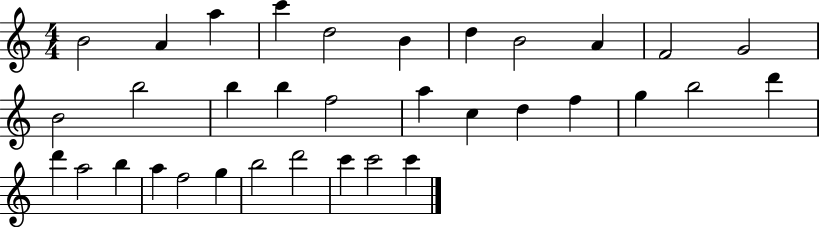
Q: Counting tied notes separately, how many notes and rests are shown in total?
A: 34